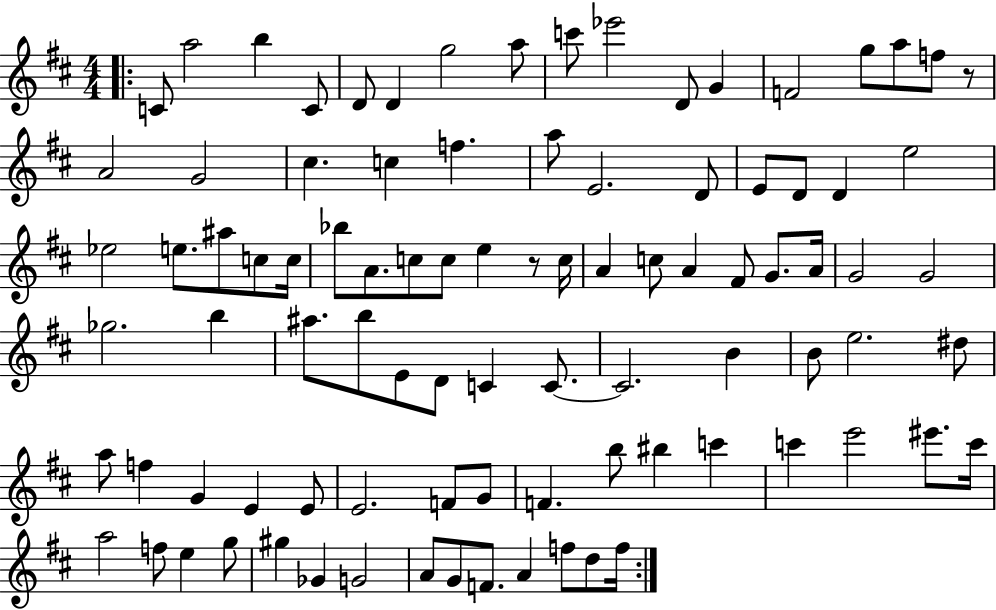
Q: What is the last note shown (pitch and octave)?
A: F5